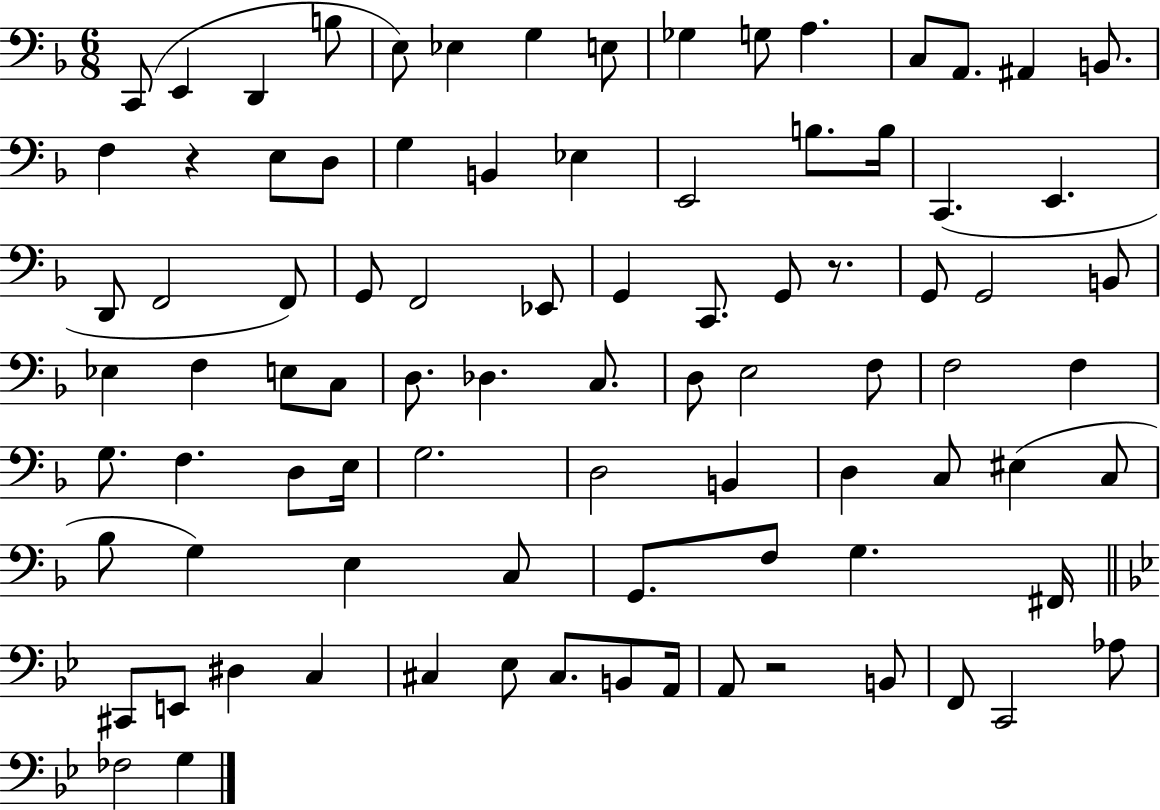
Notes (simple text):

C2/e E2/q D2/q B3/e E3/e Eb3/q G3/q E3/e Gb3/q G3/e A3/q. C3/e A2/e. A#2/q B2/e. F3/q R/q E3/e D3/e G3/q B2/q Eb3/q E2/h B3/e. B3/s C2/q. E2/q. D2/e F2/h F2/e G2/e F2/h Eb2/e G2/q C2/e. G2/e R/e. G2/e G2/h B2/e Eb3/q F3/q E3/e C3/e D3/e. Db3/q. C3/e. D3/e E3/h F3/e F3/h F3/q G3/e. F3/q. D3/e E3/s G3/h. D3/h B2/q D3/q C3/e E#3/q C3/e Bb3/e G3/q E3/q C3/e G2/e. F3/e G3/q. F#2/s C#2/e E2/e D#3/q C3/q C#3/q Eb3/e C#3/e. B2/e A2/s A2/e R/h B2/e F2/e C2/h Ab3/e Fb3/h G3/q